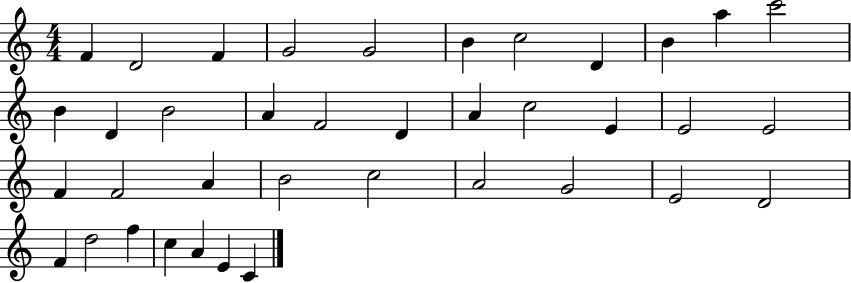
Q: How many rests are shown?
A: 0